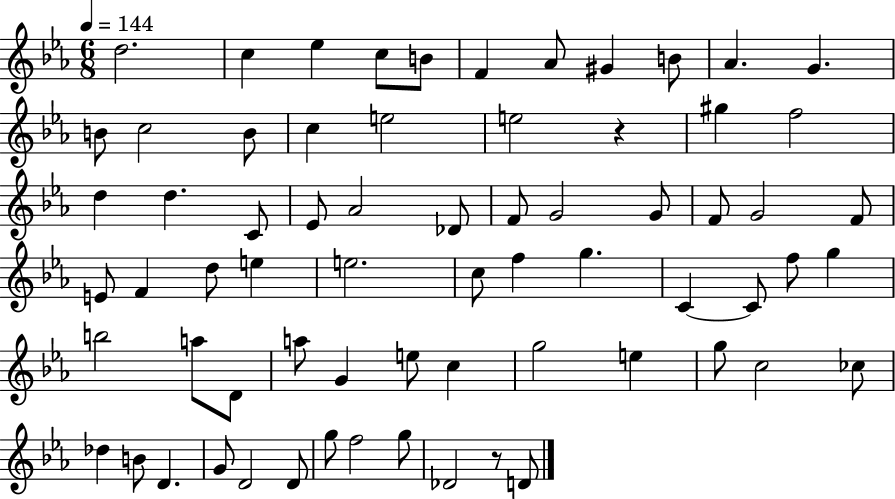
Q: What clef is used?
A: treble